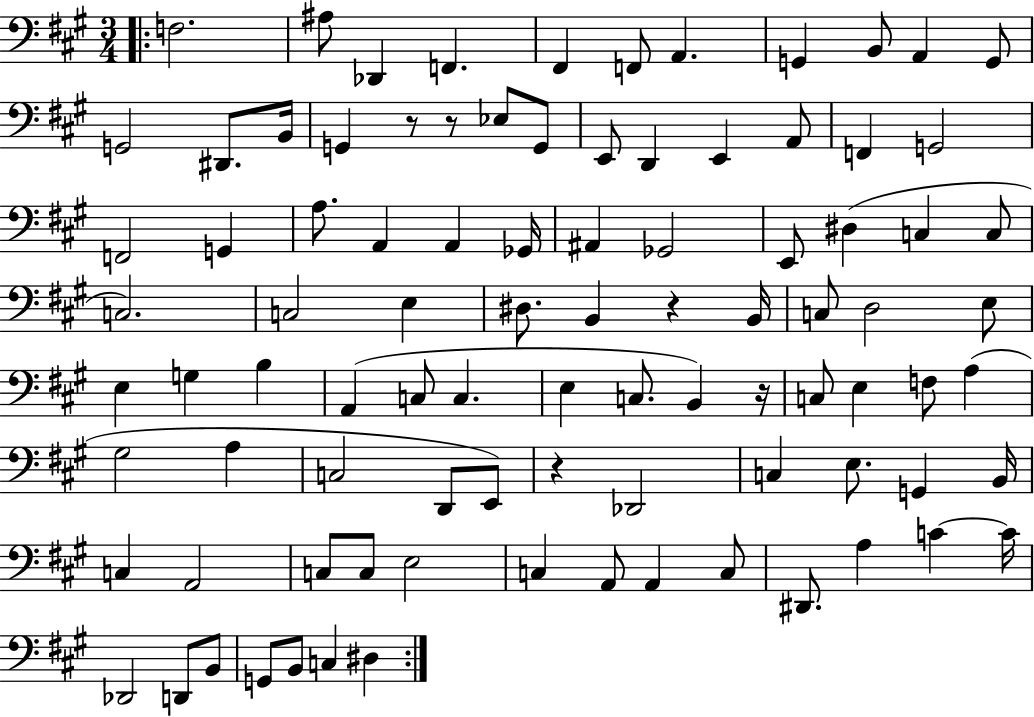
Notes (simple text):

F3/h. A#3/e Db2/q F2/q. F#2/q F2/e A2/q. G2/q B2/e A2/q G2/e G2/h D#2/e. B2/s G2/q R/e R/e Eb3/e G2/e E2/e D2/q E2/q A2/e F2/q G2/h F2/h G2/q A3/e. A2/q A2/q Gb2/s A#2/q Gb2/h E2/e D#3/q C3/q C3/e C3/h. C3/h E3/q D#3/e. B2/q R/q B2/s C3/e D3/h E3/e E3/q G3/q B3/q A2/q C3/e C3/q. E3/q C3/e. B2/q R/s C3/e E3/q F3/e A3/q G#3/h A3/q C3/h D2/e E2/e R/q Db2/h C3/q E3/e. G2/q B2/s C3/q A2/h C3/e C3/e E3/h C3/q A2/e A2/q C3/e D#2/e. A3/q C4/q C4/s Db2/h D2/e B2/e G2/e B2/e C3/q D#3/q